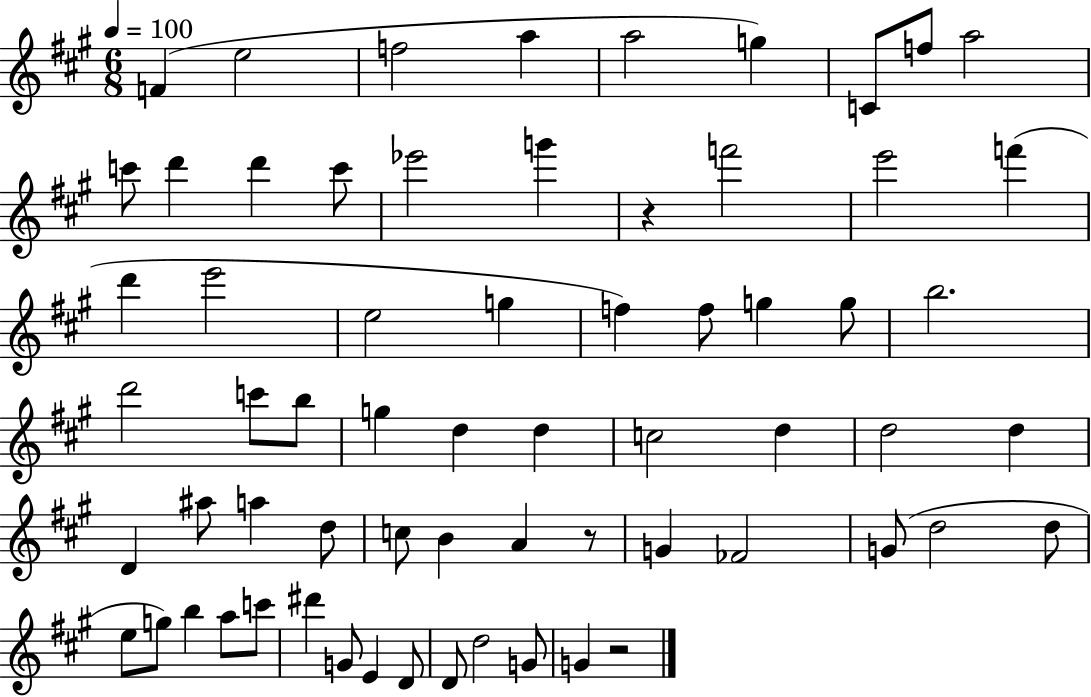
X:1
T:
M:6/8
L:1/8
Q:1/4=100
K:A
(=F2 e4 | =f4 a2 | a4 =g2) | =C =f a4 |
=c' d'2 d'2 =c' | _e'4 =g'2 | z2 =f'4 | e'4 (=f'2 |
d'2 e'4 | e4 =g2 | =f2) =f =g2 =g | b6 |
d'4 =c' b | =g2 d2 d2 | =c4 d2 | d4 d2 |
D2 ^a =a2 d | =c B2 A2 z | =G2 _F4 | (=G d4 d |
e =g) b2 a =c' | ^d'2 =G E2 =D | D d4 =G | =G2 z4 |]